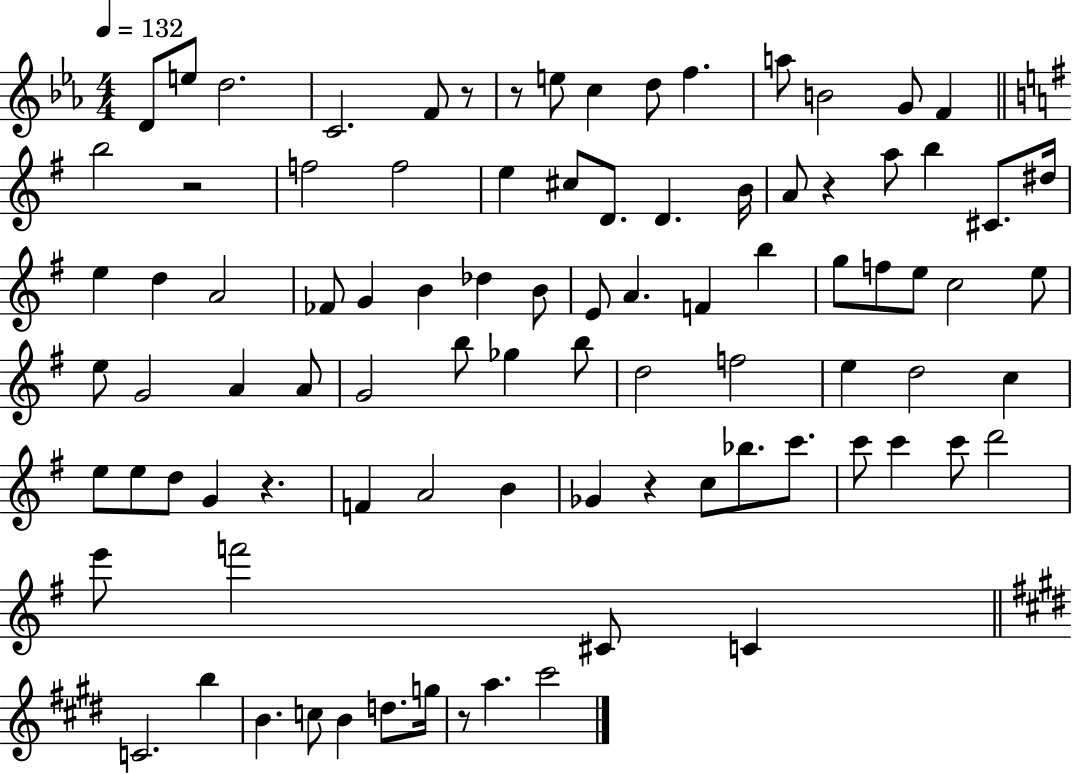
{
  \clef treble
  \numericTimeSignature
  \time 4/4
  \key ees \major
  \tempo 4 = 132
  d'8 e''8 d''2. | c'2. f'8 r8 | r8 e''8 c''4 d''8 f''4. | a''8 b'2 g'8 f'4 | \break \bar "||" \break \key g \major b''2 r2 | f''2 f''2 | e''4 cis''8 d'8. d'4. b'16 | a'8 r4 a''8 b''4 cis'8. dis''16 | \break e''4 d''4 a'2 | fes'8 g'4 b'4 des''4 b'8 | e'8 a'4. f'4 b''4 | g''8 f''8 e''8 c''2 e''8 | \break e''8 g'2 a'4 a'8 | g'2 b''8 ges''4 b''8 | d''2 f''2 | e''4 d''2 c''4 | \break e''8 e''8 d''8 g'4 r4. | f'4 a'2 b'4 | ges'4 r4 c''8 bes''8. c'''8. | c'''8 c'''4 c'''8 d'''2 | \break e'''8 f'''2 cis'8 c'4 | \bar "||" \break \key e \major c'2. b''4 | b'4. c''8 b'4 d''8. g''16 | r8 a''4. cis'''2 | \bar "|."
}